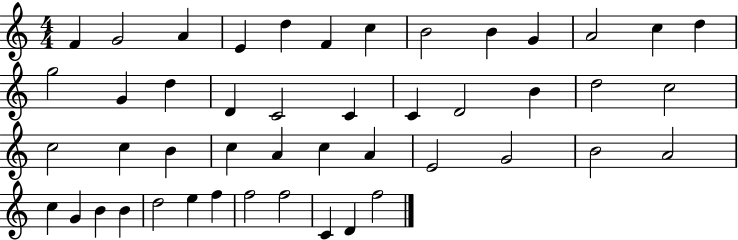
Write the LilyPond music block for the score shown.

{
  \clef treble
  \numericTimeSignature
  \time 4/4
  \key c \major
  f'4 g'2 a'4 | e'4 d''4 f'4 c''4 | b'2 b'4 g'4 | a'2 c''4 d''4 | \break g''2 g'4 d''4 | d'4 c'2 c'4 | c'4 d'2 b'4 | d''2 c''2 | \break c''2 c''4 b'4 | c''4 a'4 c''4 a'4 | e'2 g'2 | b'2 a'2 | \break c''4 g'4 b'4 b'4 | d''2 e''4 f''4 | f''2 f''2 | c'4 d'4 f''2 | \break \bar "|."
}